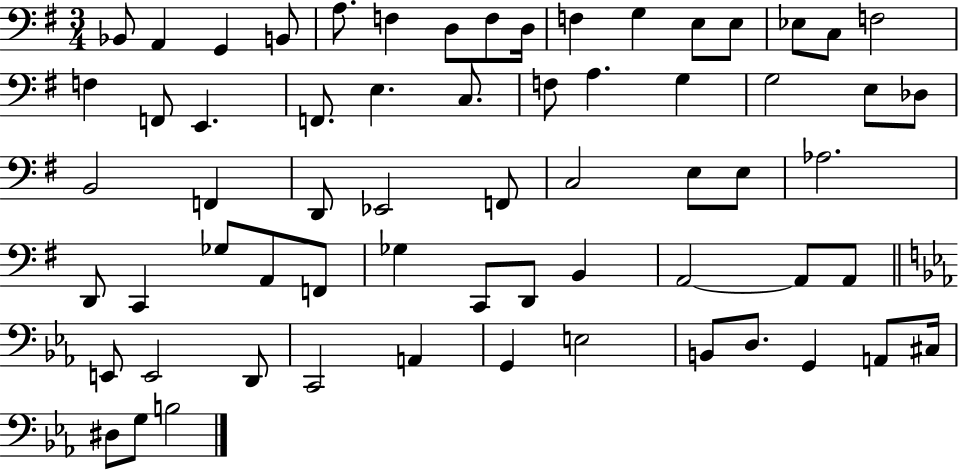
Bb2/e A2/q G2/q B2/e A3/e. F3/q D3/e F3/e D3/s F3/q G3/q E3/e E3/e Eb3/e C3/e F3/h F3/q F2/e E2/q. F2/e. E3/q. C3/e. F3/e A3/q. G3/q G3/h E3/e Db3/e B2/h F2/q D2/e Eb2/h F2/e C3/h E3/e E3/e Ab3/h. D2/e C2/q Gb3/e A2/e F2/e Gb3/q C2/e D2/e B2/q A2/h A2/e A2/e E2/e E2/h D2/e C2/h A2/q G2/q E3/h B2/e D3/e. G2/q A2/e C#3/s D#3/e G3/e B3/h